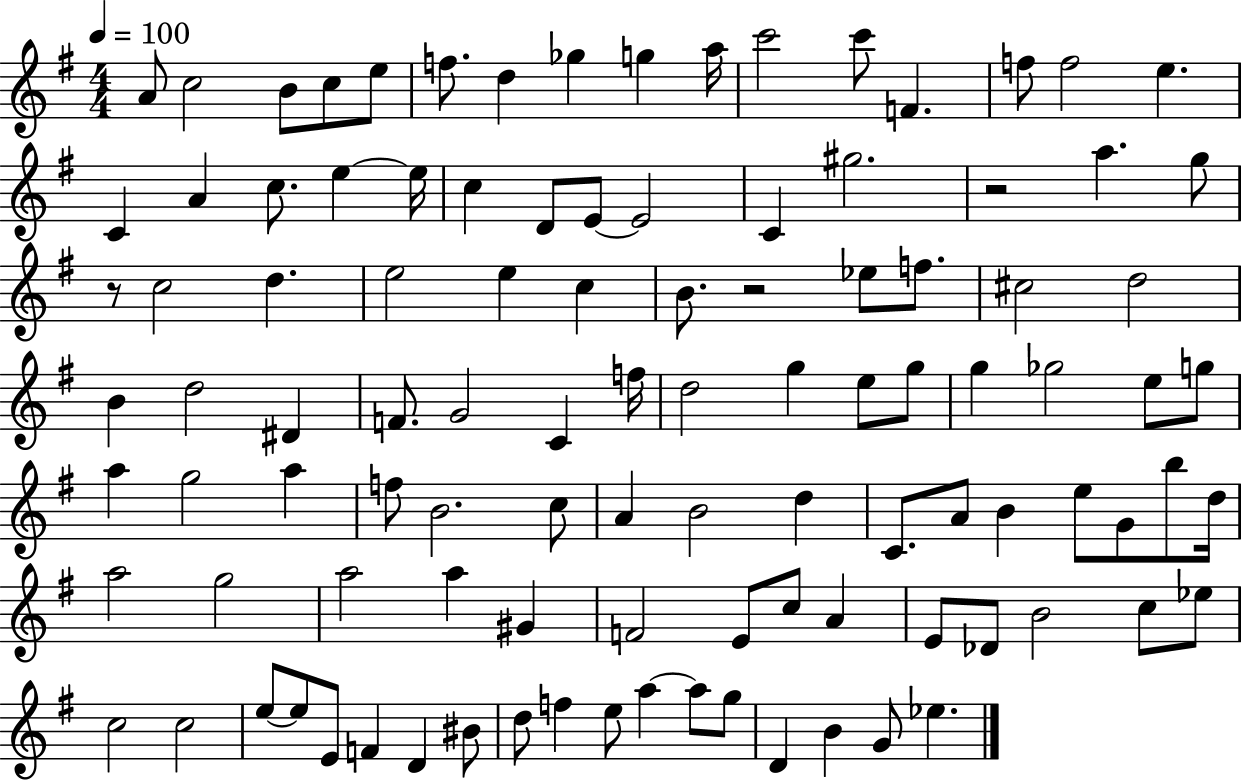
{
  \clef treble
  \numericTimeSignature
  \time 4/4
  \key g \major
  \tempo 4 = 100
  a'8 c''2 b'8 c''8 e''8 | f''8. d''4 ges''4 g''4 a''16 | c'''2 c'''8 f'4. | f''8 f''2 e''4. | \break c'4 a'4 c''8. e''4~ e''16 | c''4 d'8 e'8~ e'2 | c'4 gis''2. | r2 a''4. g''8 | \break r8 c''2 d''4. | e''2 e''4 c''4 | b'8. r2 ees''8 f''8. | cis''2 d''2 | \break b'4 d''2 dis'4 | f'8. g'2 c'4 f''16 | d''2 g''4 e''8 g''8 | g''4 ges''2 e''8 g''8 | \break a''4 g''2 a''4 | f''8 b'2. c''8 | a'4 b'2 d''4 | c'8. a'8 b'4 e''8 g'8 b''8 d''16 | \break a''2 g''2 | a''2 a''4 gis'4 | f'2 e'8 c''8 a'4 | e'8 des'8 b'2 c''8 ees''8 | \break c''2 c''2 | e''8~ e''8 e'8 f'4 d'4 bis'8 | d''8 f''4 e''8 a''4~ a''8 g''8 | d'4 b'4 g'8 ees''4. | \break \bar "|."
}